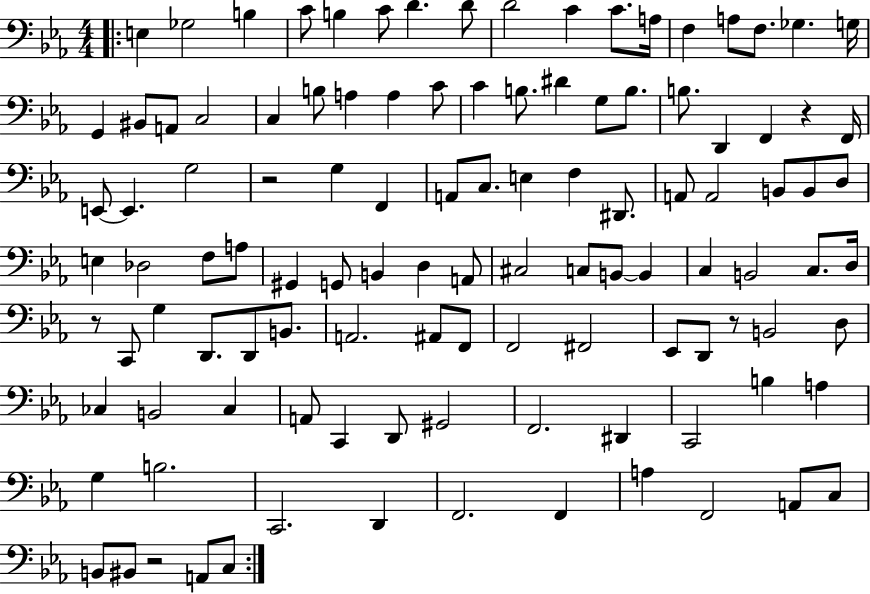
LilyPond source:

{
  \clef bass
  \numericTimeSignature
  \time 4/4
  \key ees \major
  \repeat volta 2 { \bar ".|:" e4 ges2 b4 | c'8 b4 c'8 d'4. d'8 | d'2 c'4 c'8. a16 | f4 a8 f8. ges4. g16 | \break g,4 bis,8 a,8 c2 | c4 b8 a4 a4 c'8 | c'4 b8. dis'4 g8 b8. | b8. d,4 f,4 r4 f,16 | \break e,8~ e,4. g2 | r2 g4 f,4 | a,8 c8. e4 f4 dis,8. | a,8 a,2 b,8 b,8 d8 | \break e4 des2 f8 a8 | gis,4 g,8 b,4 d4 a,8 | cis2 c8 b,8~ b,4 | c4 b,2 c8. d16 | \break r8 c,8 g4 d,8. d,8 b,8. | a,2. ais,8 f,8 | f,2 fis,2 | ees,8 d,8 r8 b,2 d8 | \break ces4 b,2 ces4 | a,8 c,4 d,8 gis,2 | f,2. dis,4 | c,2 b4 a4 | \break g4 b2. | c,2. d,4 | f,2. f,4 | a4 f,2 a,8 c8 | \break b,8 bis,8 r2 a,8 c8 | }
}